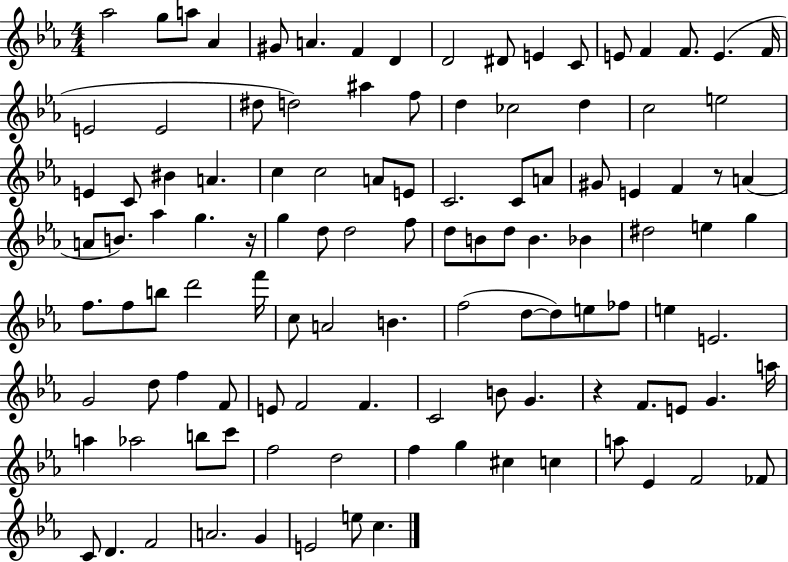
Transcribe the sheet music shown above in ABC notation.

X:1
T:
M:4/4
L:1/8
K:Eb
a4 g =a _A2 | ^G =A3 F2 D2 | D4 ^D =E2 C | =E F2 F3/2 (=E3 F/2 |
=E4 =E4 | ^d =d4) ^a2 f | d2 _c4 d2 | c4 =e4 |
=E2 C ^B2 =A3 | c2 c4 =A =E | C6 C =A | ^G =E2 F2 z (=A2 |
=A =B3/2) _a2 g3 z/2 | g2 d d4 f | d =B d =B3 _B2 | ^d4 =e2 g2 |
f3/2 f =b d'4 f'/2 | c =A4 =B3 | (f4 d- d) =e _f | =e2 =E6 |
G4 d f2 F | =E F4 F3 | C4 =B G3 | z2 F3/2 =E G3 =a/2 |
=a2 _a4 =b c' | f4 d4 | f2 g2 ^c2 =c2 | =a E2 F4 _F |
C D3 F4 | =A6 G2 | =E4 =e c3 |]